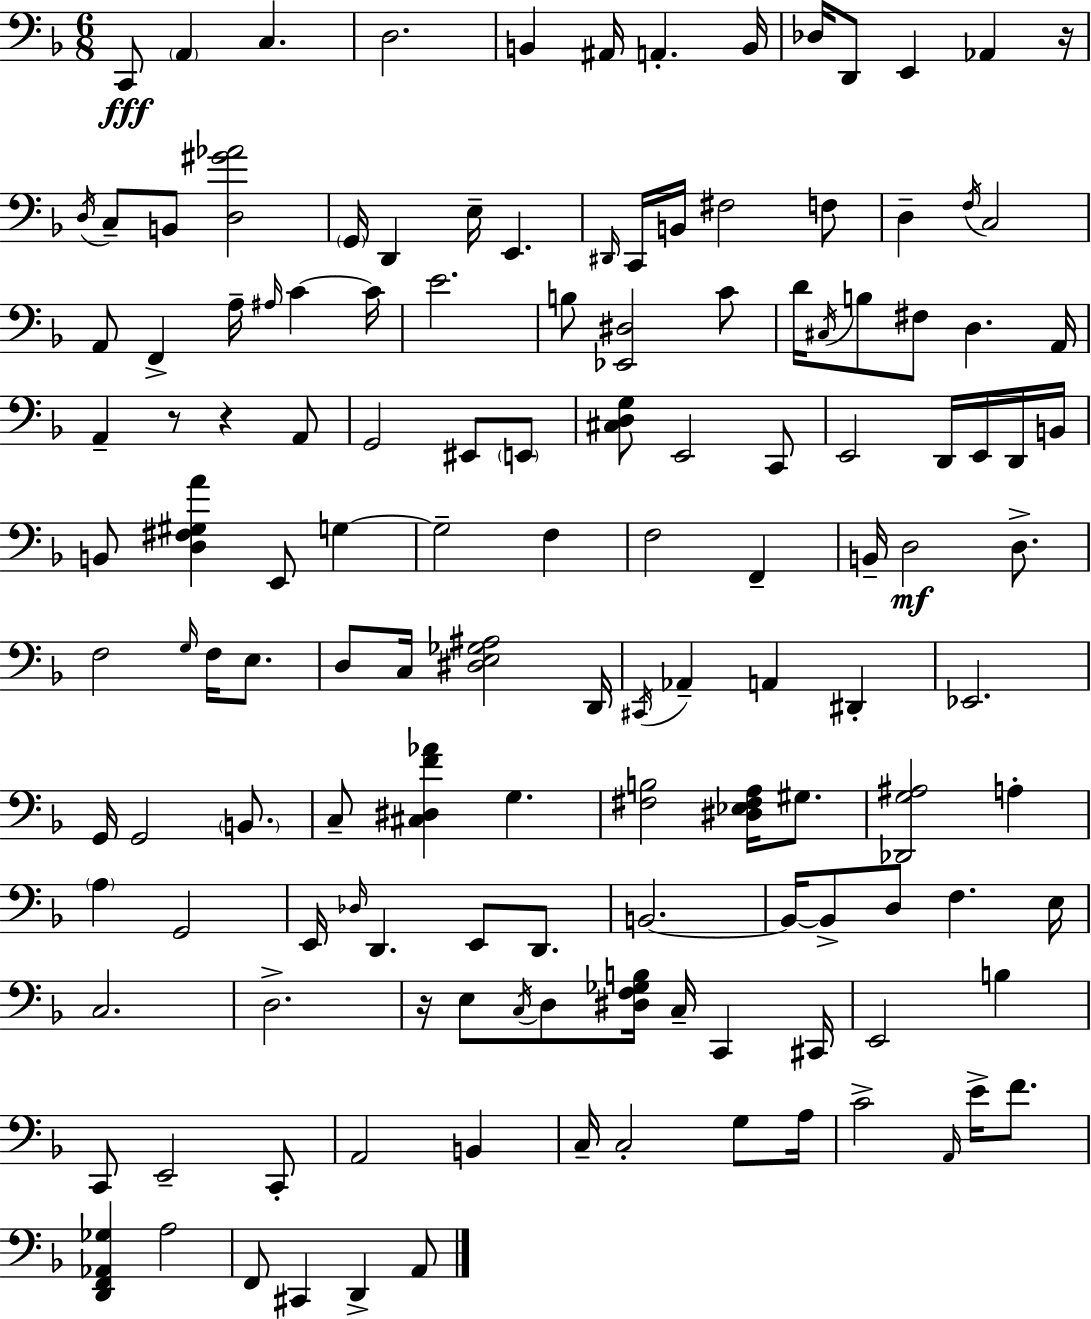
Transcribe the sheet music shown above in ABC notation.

X:1
T:
M:6/8
L:1/8
K:F clef=bass
!fff!C,, A,,2 C,3 | D,6 | =B,,2 ^A,,/2 .=A,,3 =B,,/2 | _D,/2 =D,, E,,2 _A,,2 z/2 |
{/D,/2} !tenuto!C, =B,, [D,^G_A]4 | G,,/2 D,,2 !tenuto!E,/2 E,,3 | {^D,,/2} C,,/2 =B,,/2 ^F,4 =F, | !tenuto!D,2 {/F,/2} C,4 |
A,, !accent!F,,2 !tenuto!A,/2 {^A,/2} C2- C/2 | E6 | =B, [_E,,^D,]4 C | D/2 {/^C,/2} =B, ^F, D,3 A,,/2 |
!tenuto!A,,2 z z2 A,, | G,,4 ^E,, =E,, | [^C,D,G,] E,,4 =C,, | E,,4 D,,/2 E,,/2 D,,/2 =B,,/2 |
=B,, [D,^F,^G,A]2 E,, =G,2- | !tenuto!G,4 F,2 | F,4 !tenuto!F,,2 | !tenuto!=B,,/2 !mf!D,4 !accent!D,3/2 |
F,4 {G,/2} F,/2 E,3/2 | D, C,/2 [^D,E,_G,^A,]4 =D,,/2 | {/^C,,/2} !tenuto!_A,,2 =A,,2 .^D,,2 | _E,,6 |
G,,/2 G,,4 =B,,3/2 | !tenuto!C, [^C,^D,F_A]2 G,3 | [^F,=B,]4 [^D,_E,^F,A,]/2 ^G,3/2 | [_D,,G,^A,]4 .=A,2 |
A,2 G,,4 | E,,/2 {_D,/2} =D,,3 E,, =D,,3/2 | =B,,6- | =B,,/2- !accent!=B,, D, F,3 E,/2 |
C,6 | !accent!D,6 | z/2 E, {/C,/2} D, [^D,F,_G,=B,]/2 !tenuto!C,/2 C,,2 ^C,,/2 | E,,4 =B,2 |
C,, !tenuto!E,,4 .C,, | A,,4 =B,,2 | !tenuto!C,/2 .C,4 G, A,/2 | !accent!C4 {A,,/2} !accent!E/2 F3/2 |
[D,,F,,_A,,_G,]2 =A,4 | F,, ^C,,2 !accent!D,,2 A,, |]